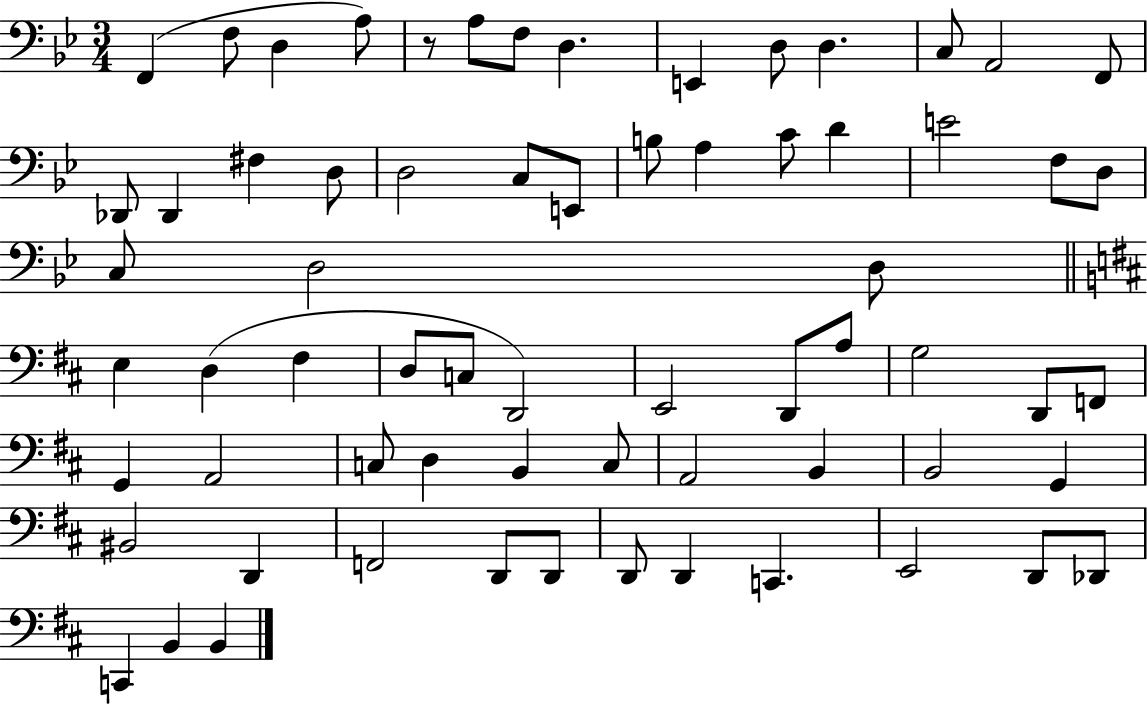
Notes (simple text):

F2/q F3/e D3/q A3/e R/e A3/e F3/e D3/q. E2/q D3/e D3/q. C3/e A2/h F2/e Db2/e Db2/q F#3/q D3/e D3/h C3/e E2/e B3/e A3/q C4/e D4/q E4/h F3/e D3/e C3/e D3/h D3/e E3/q D3/q F#3/q D3/e C3/e D2/h E2/h D2/e A3/e G3/h D2/e F2/e G2/q A2/h C3/e D3/q B2/q C3/e A2/h B2/q B2/h G2/q B#2/h D2/q F2/h D2/e D2/e D2/e D2/q C2/q. E2/h D2/e Db2/e C2/q B2/q B2/q